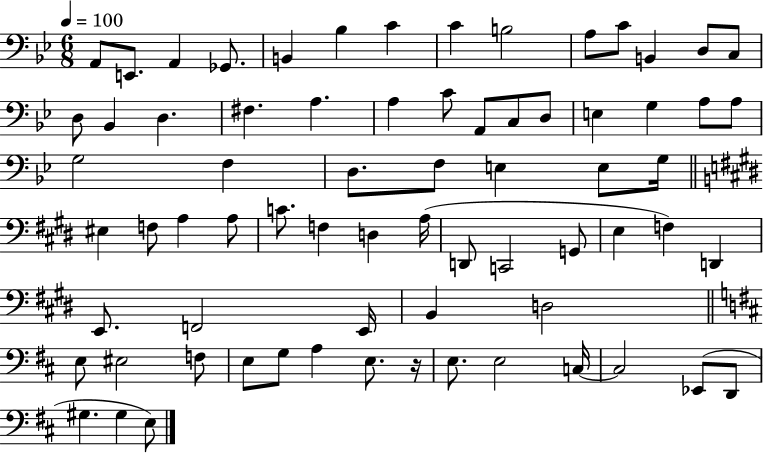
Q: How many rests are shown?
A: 1